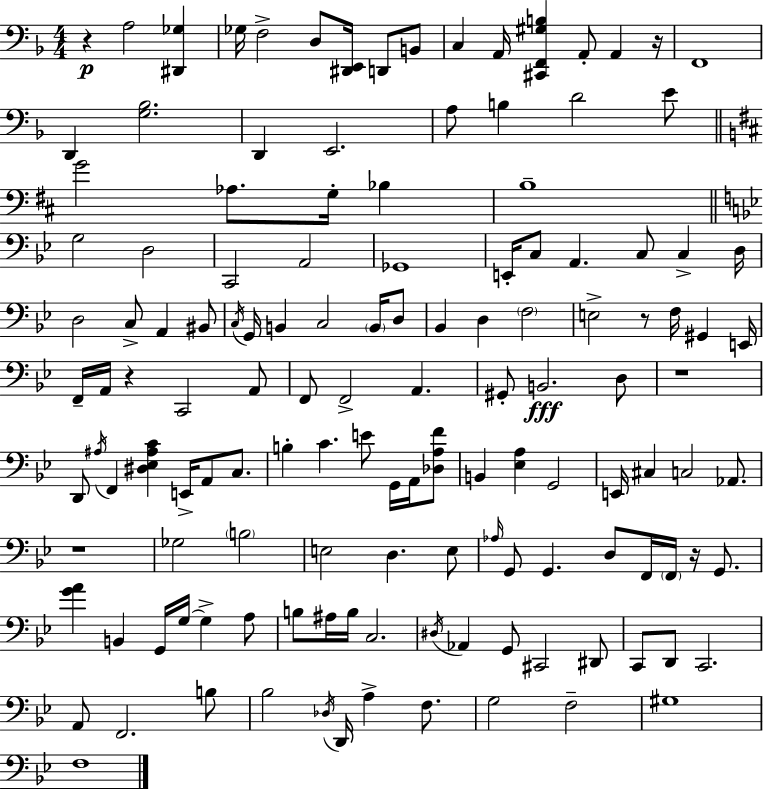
{
  \clef bass
  \numericTimeSignature
  \time 4/4
  \key f \major
  r4\p a2 <dis, ges>4 | ges16 f2-> d8 <dis, e,>16 d,8 b,8 | c4 a,16 <cis, f, gis b>4 a,8-. a,4 r16 | f,1 | \break d,4 <g bes>2. | d,4 e,2. | a8 b4 d'2 e'8 | \bar "||" \break \key b \minor g'2 aes8. g16-. bes4 | b1-- | \bar "||" \break \key bes \major g2 d2 | c,2 a,2 | ges,1 | e,16-. c8 a,4. c8 c4-> d16 | \break d2 c8-> a,4 bis,8 | \acciaccatura { c16 } g,16 b,4 c2 \parenthesize b,16 d8 | bes,4 d4 \parenthesize f2 | e2-> r8 f16 gis,4 e,16 | \break f,16-- a,16 r4 c,2 a,8 | f,8 f,2-> a,4. | gis,8-. b,2.\fff d8 | r1 | \break d,8 \acciaccatura { ais16 } f,4 <dis ees ais c'>4 e,16-> a,8 c8. | b4-. c'4. e'8 g,16 a,16 <des a f'>8 | b,4 <ees a>4 g,2 | e,16 cis4 c2 aes,8. | \break r1 | ges2 \parenthesize b2 | e2 d4. e8 | \grace { aes16 } g,8 g,4. d8 f,16 \parenthesize f,16 r16 g,8. | \break <g' a'>4 b,4 g,16 g16~ g4-> a8 | b8 ais16 b16 c2. | \acciaccatura { dis16 } aes,4 g,8 cis,2 dis,8 | c,8 d,8 c,2. | \break a,8 f,2. b8 | bes2 \acciaccatura { des16 } d,16 a4-> f8. | g2 f2-- | gis1 | \break f1 | \bar "|."
}